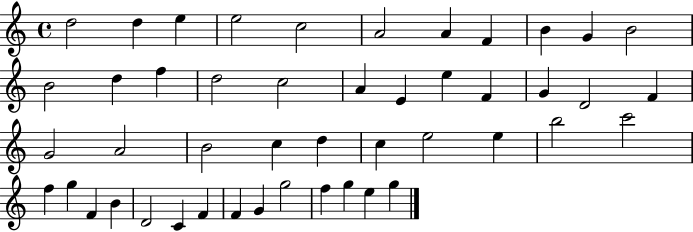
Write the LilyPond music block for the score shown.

{
  \clef treble
  \time 4/4
  \defaultTimeSignature
  \key c \major
  d''2 d''4 e''4 | e''2 c''2 | a'2 a'4 f'4 | b'4 g'4 b'2 | \break b'2 d''4 f''4 | d''2 c''2 | a'4 e'4 e''4 f'4 | g'4 d'2 f'4 | \break g'2 a'2 | b'2 c''4 d''4 | c''4 e''2 e''4 | b''2 c'''2 | \break f''4 g''4 f'4 b'4 | d'2 c'4 f'4 | f'4 g'4 g''2 | f''4 g''4 e''4 g''4 | \break \bar "|."
}